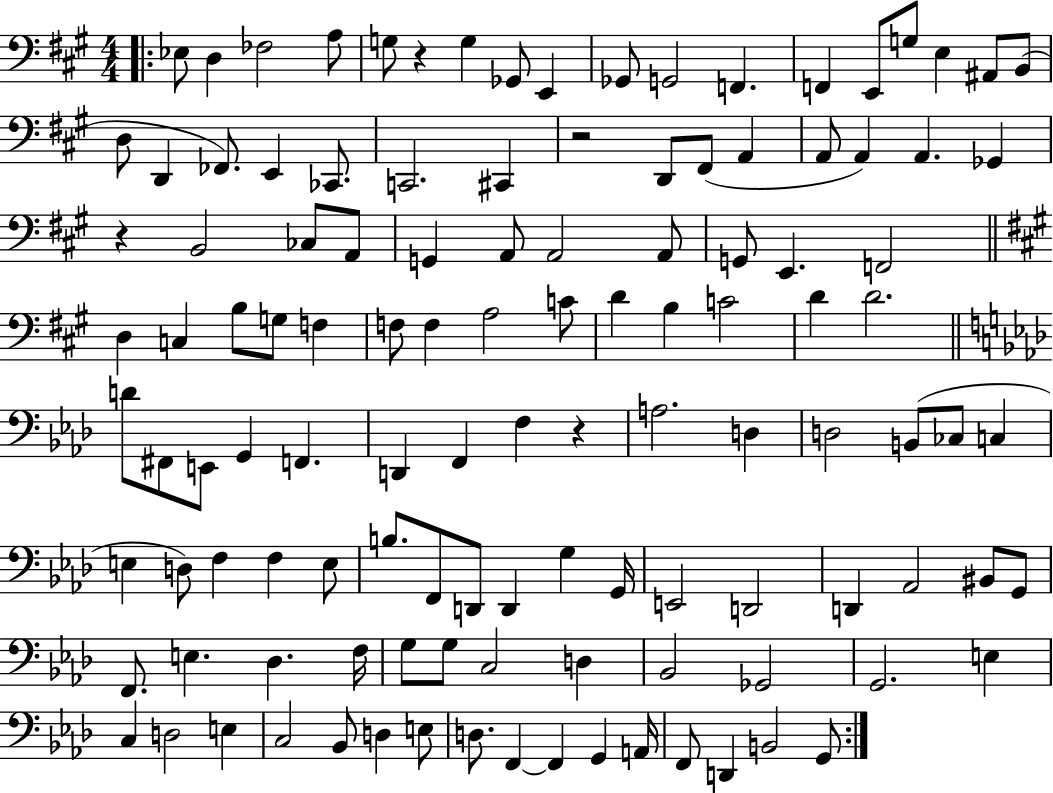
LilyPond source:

{
  \clef bass
  \numericTimeSignature
  \time 4/4
  \key a \major
  \repeat volta 2 { \bar ".|:" ees8 d4 fes2 a8 | g8 r4 g4 ges,8 e,4 | ges,8 g,2 f,4. | f,4 e,8 g8 e4 ais,8 b,8( | \break d8 d,4 fes,8.) e,4 ces,8. | c,2. cis,4 | r2 d,8 fis,8( a,4 | a,8 a,4) a,4. ges,4 | \break r4 b,2 ces8 a,8 | g,4 a,8 a,2 a,8 | g,8 e,4. f,2 | \bar "||" \break \key a \major d4 c4 b8 g8 f4 | f8 f4 a2 c'8 | d'4 b4 c'2 | d'4 d'2. | \break \bar "||" \break \key aes \major d'8 fis,8 e,8 g,4 f,4. | d,4 f,4 f4 r4 | a2. d4 | d2 b,8( ces8 c4 | \break e4 d8) f4 f4 e8 | b8. f,8 d,8 d,4 g4 g,16 | e,2 d,2 | d,4 aes,2 bis,8 g,8 | \break f,8. e4. des4. f16 | g8 g8 c2 d4 | bes,2 ges,2 | g,2. e4 | \break c4 d2 e4 | c2 bes,8 d4 e8 | d8. f,4~ f,4 g,4 a,16 | f,8 d,4 b,2 g,8 | \break }
}